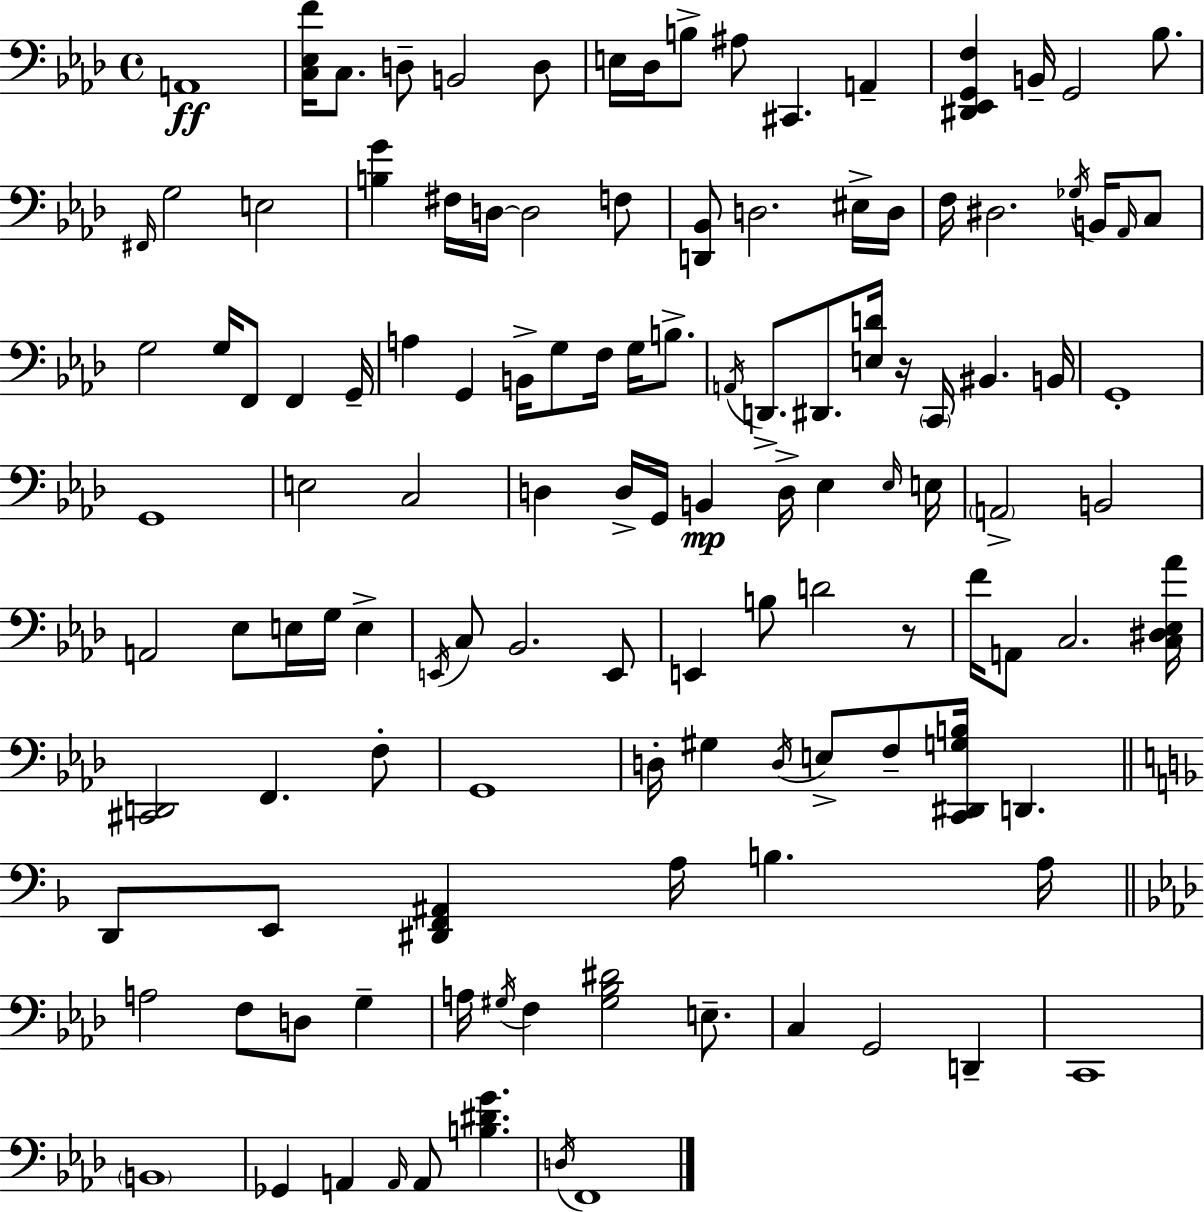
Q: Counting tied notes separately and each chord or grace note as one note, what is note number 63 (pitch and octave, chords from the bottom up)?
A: Eb3